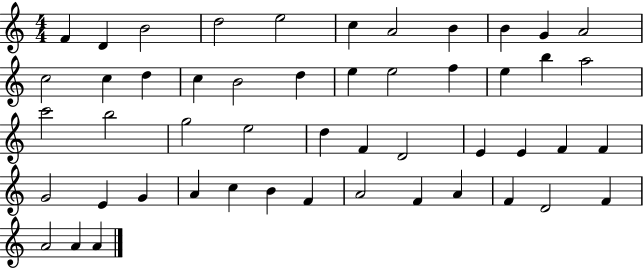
X:1
T:
M:4/4
L:1/8
K:C
F2 D2 B4 | d4 e4 | c2 A4 B2 | B2 G2 A4 |
c4 c2 d2 | c2 B4 d2 | e2 e4 f2 | e2 b2 a4 |
c'4 b4 | g4 e4 | d2 F2 D4 | E2 E2 F2 F2 |
G4 E2 G2 | A2 c2 B2 F2 | A4 F2 A2 | F2 D4 F2 |
A4 A2 A2 |]